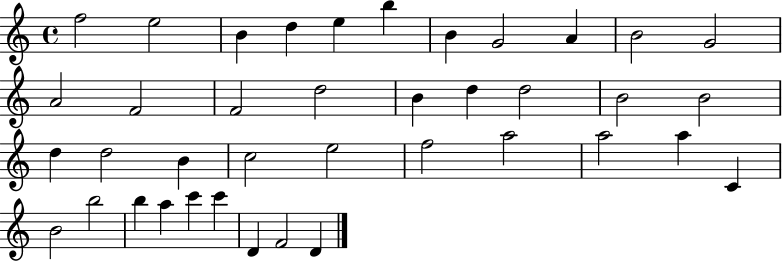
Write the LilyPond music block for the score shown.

{
  \clef treble
  \time 4/4
  \defaultTimeSignature
  \key c \major
  f''2 e''2 | b'4 d''4 e''4 b''4 | b'4 g'2 a'4 | b'2 g'2 | \break a'2 f'2 | f'2 d''2 | b'4 d''4 d''2 | b'2 b'2 | \break d''4 d''2 b'4 | c''2 e''2 | f''2 a''2 | a''2 a''4 c'4 | \break b'2 b''2 | b''4 a''4 c'''4 c'''4 | d'4 f'2 d'4 | \bar "|."
}